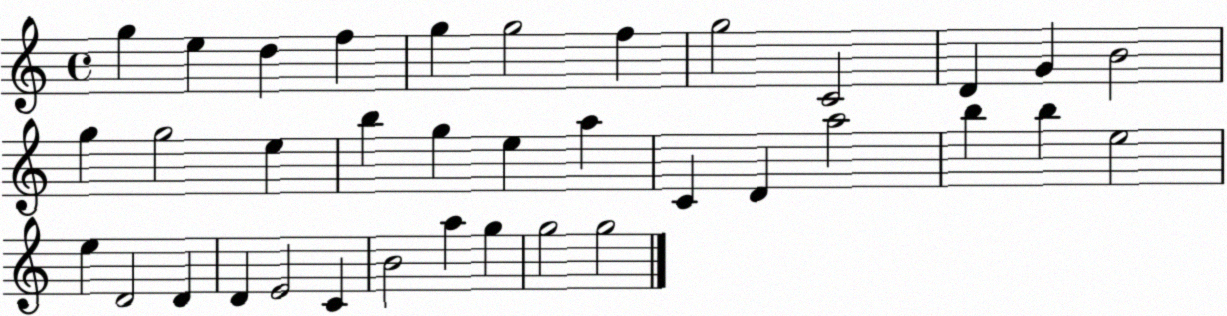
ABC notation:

X:1
T:
M:C
L:1/8
K:C
g2 e2 d2 f2 | g2 g4 f2 | g4 C4 | D2 G2 B4 |
g2 g4 e2 | b2 g2 e2 a2 | C2 D2 a4 | b2 b2 e4 |
e2 D4 D2 | D2 E4 C2 | B4 a2 g2 | g4 g4 |]